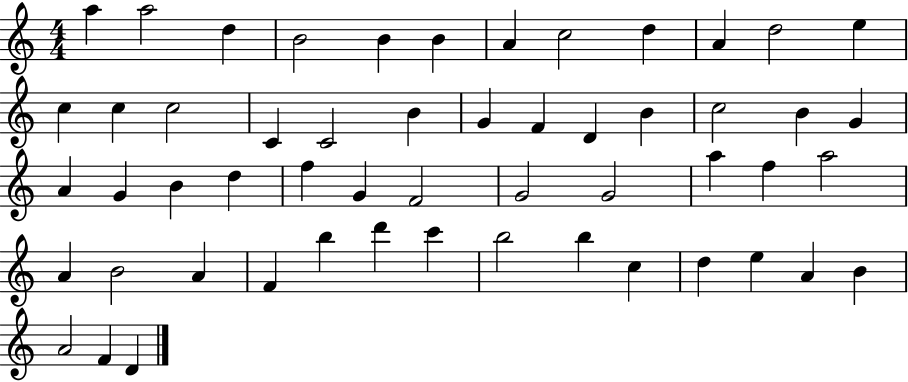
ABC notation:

X:1
T:
M:4/4
L:1/8
K:C
a2 a4 d2 | B4 B2 B2 | A2 c4 d2 | A2 d4 e2 |
c2 c2 c4 | C2 C4 B2 | G2 F2 D2 B2 | c4 B2 G2 |
A2 G2 B2 d2 | f2 G2 F4 | G4 G4 | a2 f2 a4 |
A2 B4 A2 | F2 b2 d'2 c'2 | b4 b2 c2 | d2 e2 A2 B2 |
A4 F2 D2 |]